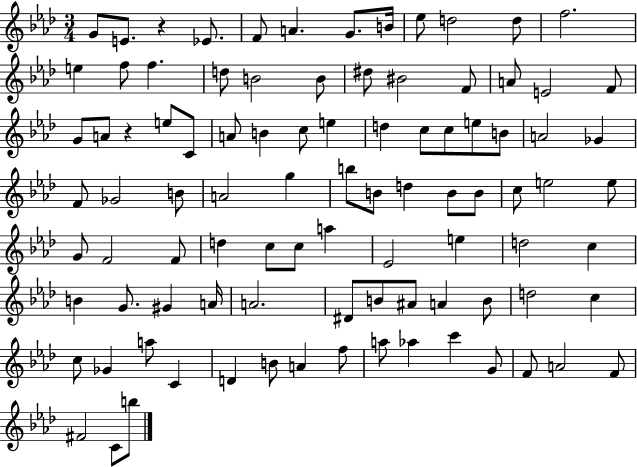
{
  \clef treble
  \numericTimeSignature
  \time 3/4
  \key aes \major
  g'8 e'8. r4 ees'8. | f'8 a'4. g'8. b'16 | ees''8 d''2 d''8 | f''2. | \break e''4 f''8 f''4. | d''8 b'2 b'8 | dis''8 bis'2 f'8 | a'8 e'2 f'8 | \break g'8 a'8 r4 e''8 c'8 | a'8 b'4 c''8 e''4 | d''4 c''8 c''8 e''8 b'8 | a'2 ges'4 | \break f'8 ges'2 b'8 | a'2 g''4 | b''8 b'8 d''4 b'8 b'8 | c''8 e''2 e''8 | \break g'8 f'2 f'8 | d''4 c''8 c''8 a''4 | ees'2 e''4 | d''2 c''4 | \break b'4 g'8. gis'4 a'16 | a'2. | dis'8 b'8 ais'8 a'4 b'8 | d''2 c''4 | \break c''8 ges'4 a''8 c'4 | d'4 b'8 a'4 f''8 | a''8 aes''4 c'''4 g'8 | f'8 a'2 f'8 | \break fis'2 c'8 b''8 | \bar "|."
}